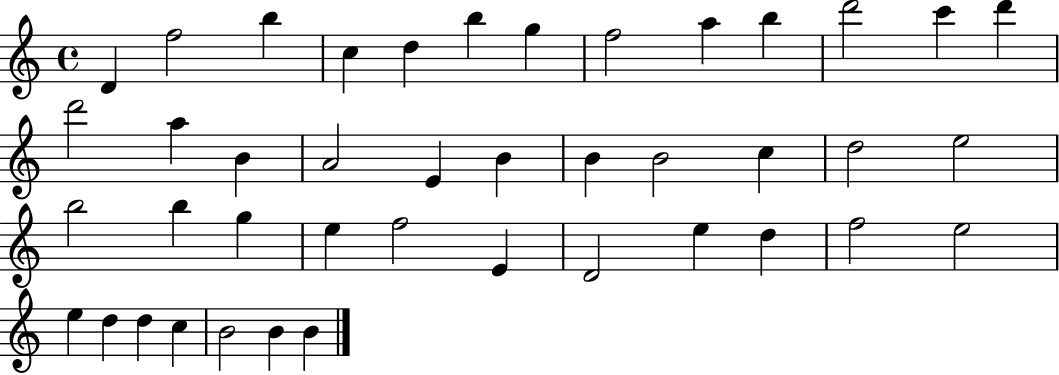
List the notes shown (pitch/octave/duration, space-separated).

D4/q F5/h B5/q C5/q D5/q B5/q G5/q F5/h A5/q B5/q D6/h C6/q D6/q D6/h A5/q B4/q A4/h E4/q B4/q B4/q B4/h C5/q D5/h E5/h B5/h B5/q G5/q E5/q F5/h E4/q D4/h E5/q D5/q F5/h E5/h E5/q D5/q D5/q C5/q B4/h B4/q B4/q